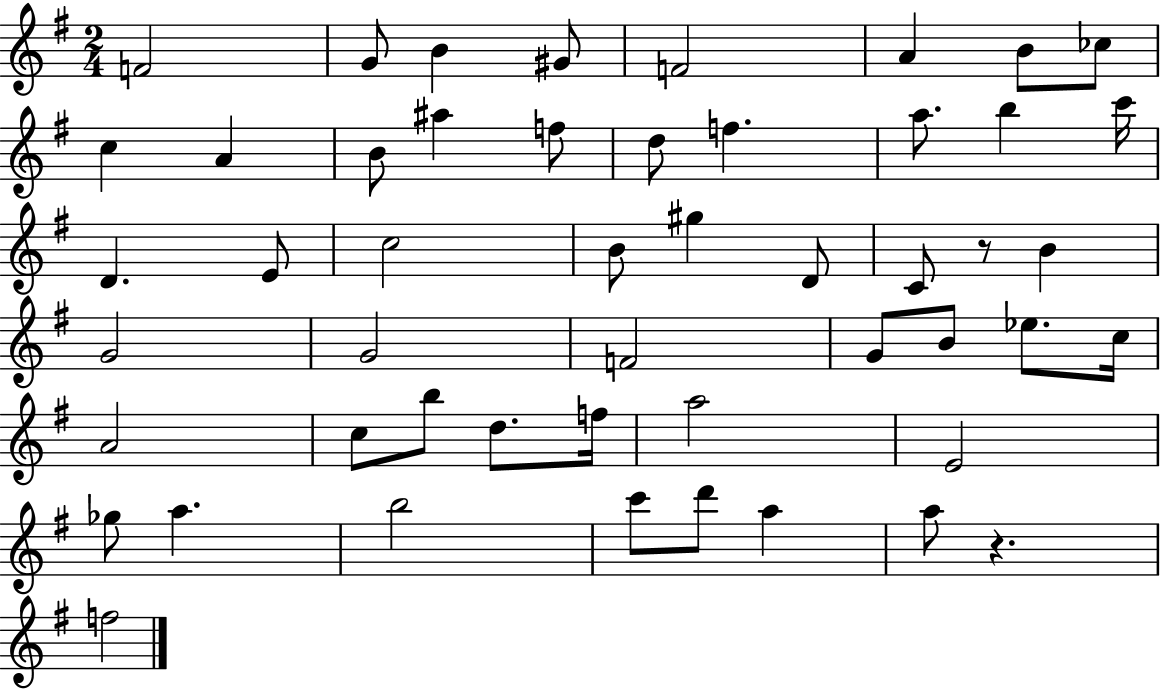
{
  \clef treble
  \numericTimeSignature
  \time 2/4
  \key g \major
  f'2 | g'8 b'4 gis'8 | f'2 | a'4 b'8 ces''8 | \break c''4 a'4 | b'8 ais''4 f''8 | d''8 f''4. | a''8. b''4 c'''16 | \break d'4. e'8 | c''2 | b'8 gis''4 d'8 | c'8 r8 b'4 | \break g'2 | g'2 | f'2 | g'8 b'8 ees''8. c''16 | \break a'2 | c''8 b''8 d''8. f''16 | a''2 | e'2 | \break ges''8 a''4. | b''2 | c'''8 d'''8 a''4 | a''8 r4. | \break f''2 | \bar "|."
}